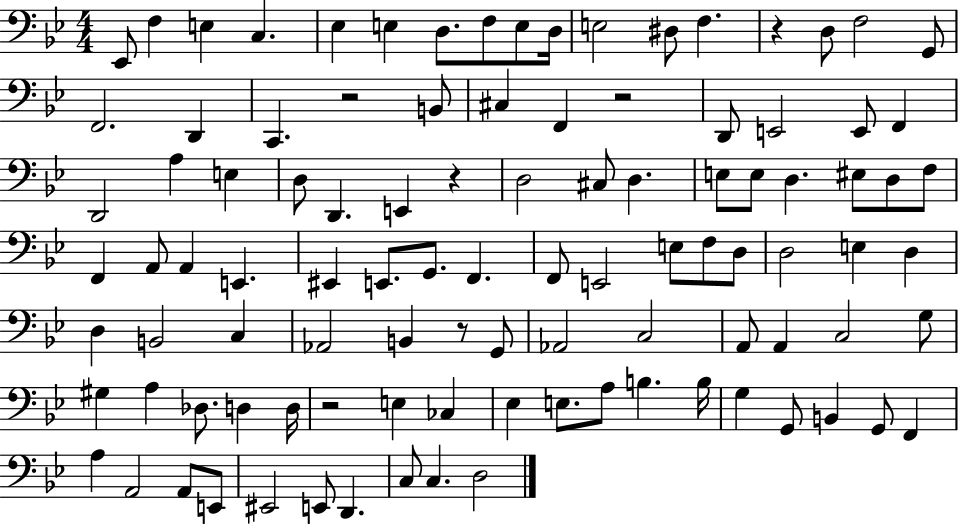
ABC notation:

X:1
T:
M:4/4
L:1/8
K:Bb clef=bass
E,, F,2 =E,2 C,3 | E,2 =E,2 D,3/2 F, =E, D,/2 | =E,4 ^D, F,3 | z2 D, F,4 G,, |
F,,6 D,,2 | C,,3 z4 =B,, | ^C,2 F,,2 z4 | D,, =E,,4 =E,, F,,2 |
D,,4 A,2 =E,2 | D, D,,3 =E,,2 z2 | D,4 ^C, D,3 | =E, =E, D,3 ^E, D, F, |
F,,2 A,, A,,2 =E,,3 | ^E,,2 =E,,3/2 G,,3/2 F,,3 | F,, =E,,4 =E, F, D, | D,4 =E,2 D,2 |
D,2 =B,,4 C,2 | _A,,4 =B,,2 z G,, | _A,,4 C,4 | A,, A,,2 C,4 G, |
^G,2 A,2 _D,3/2 =D,2 =D,/2 | z4 =E,2 _C,2 | E,2 =E,3/2 A, =B,3 =B,/2 | G,2 G,, =B,,2 G,, F,,2 |
A,2 A,,4 A,, =E,, | ^E,,4 =E,, D,,3 | C, C,3 D,4 |]